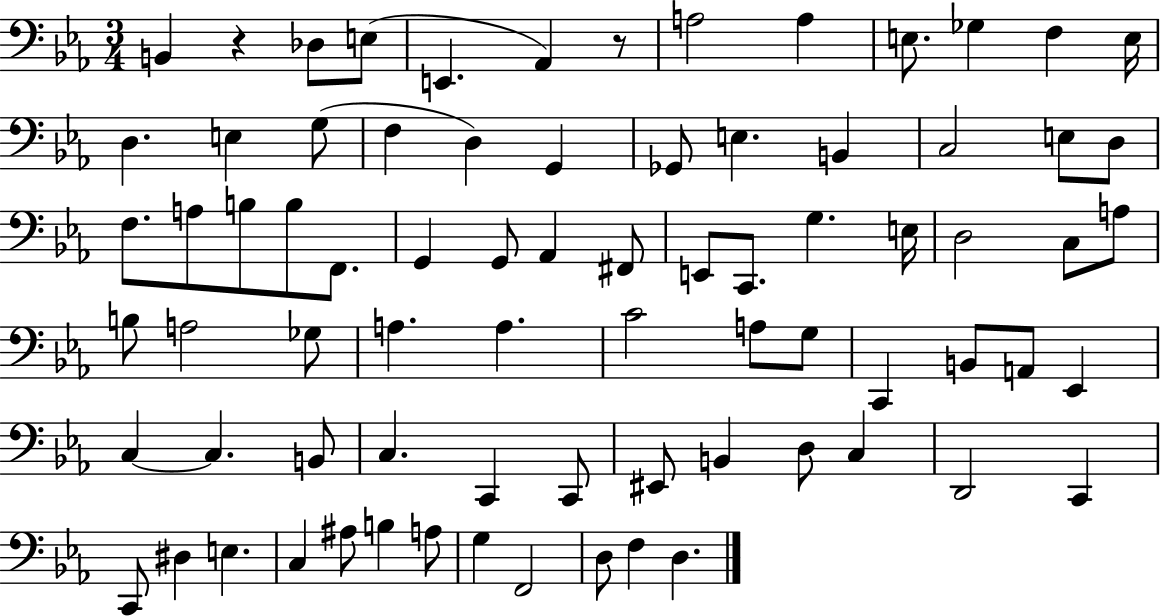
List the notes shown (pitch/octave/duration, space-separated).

B2/q R/q Db3/e E3/e E2/q. Ab2/q R/e A3/h A3/q E3/e. Gb3/q F3/q E3/s D3/q. E3/q G3/e F3/q D3/q G2/q Gb2/e E3/q. B2/q C3/h E3/e D3/e F3/e. A3/e B3/e B3/e F2/e. G2/q G2/e Ab2/q F#2/e E2/e C2/e. G3/q. E3/s D3/h C3/e A3/e B3/e A3/h Gb3/e A3/q. A3/q. C4/h A3/e G3/e C2/q B2/e A2/e Eb2/q C3/q C3/q. B2/e C3/q. C2/q C2/e E#2/e B2/q D3/e C3/q D2/h C2/q C2/e D#3/q E3/q. C3/q A#3/e B3/q A3/e G3/q F2/h D3/e F3/q D3/q.